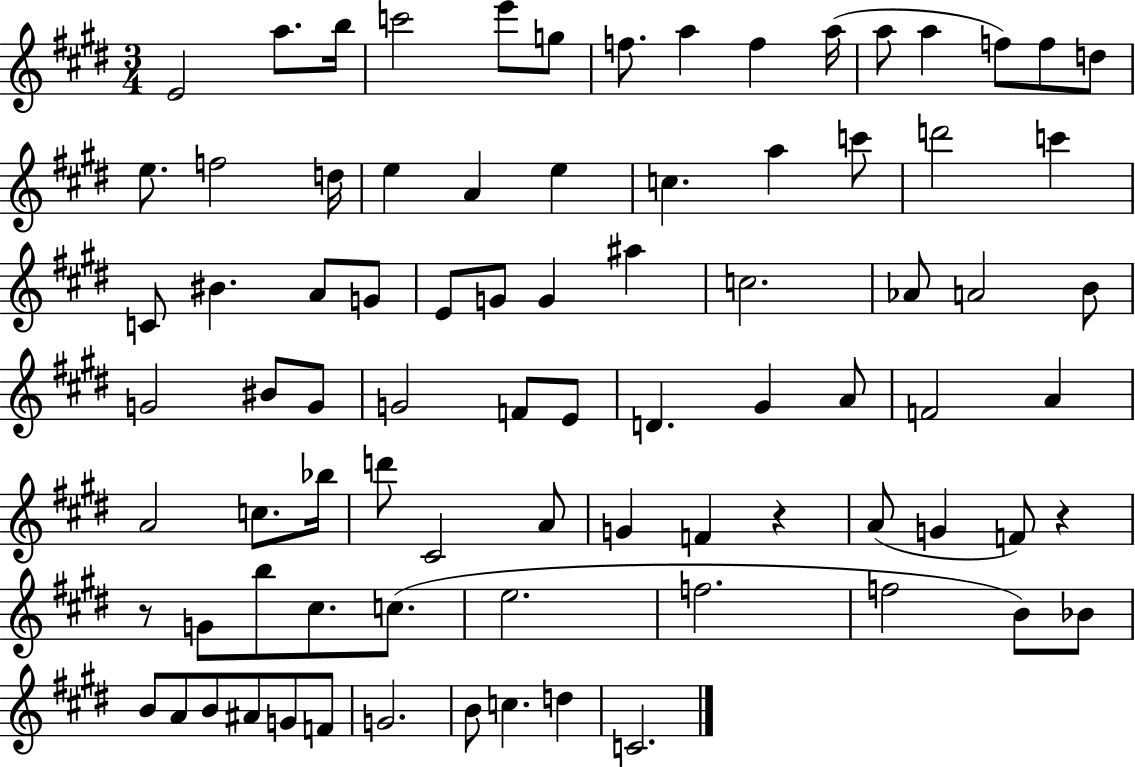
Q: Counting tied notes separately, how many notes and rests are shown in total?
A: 83